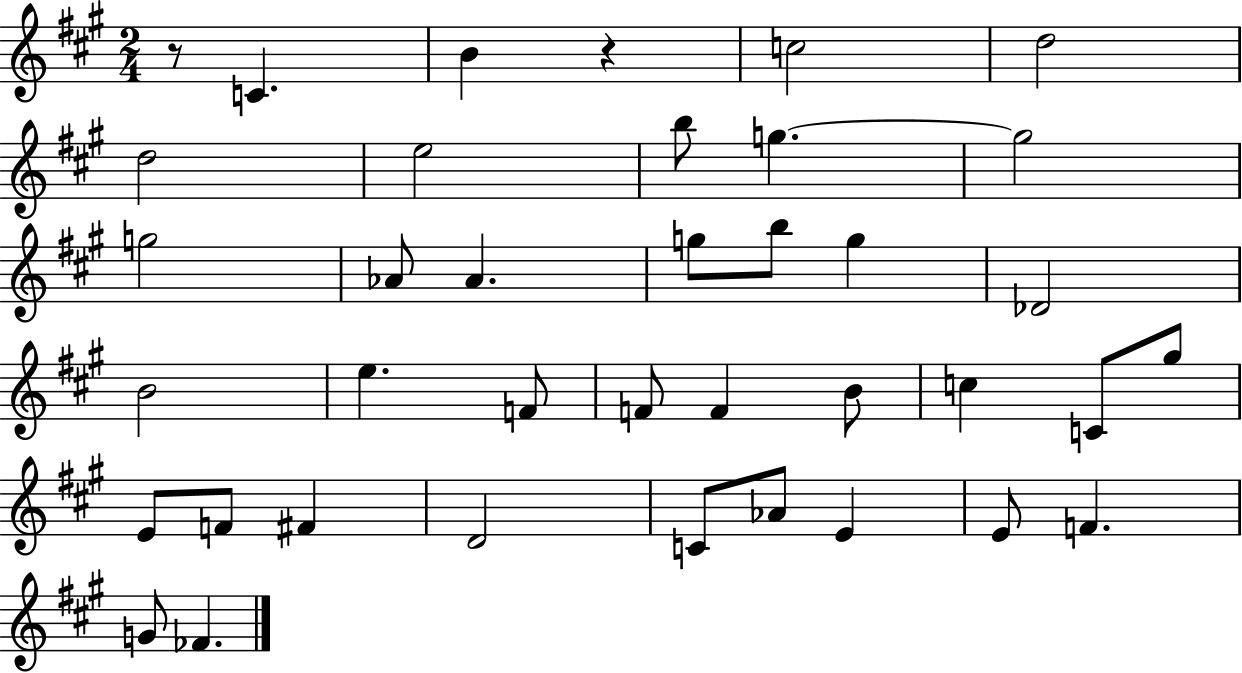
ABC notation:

X:1
T:
M:2/4
L:1/8
K:A
z =C3 | B2 z2 | =c4 | d4 |
d4 | e4 | b =g3- | =g4 |
=g4 | _A _A3 | =g b =g2 | _D4 |
B4 | e3 =F | =F =F2 B | =c2 =C g |
E =F ^F2 | D4 | =C _A E2 | E =F3 |
=G _F3 |]